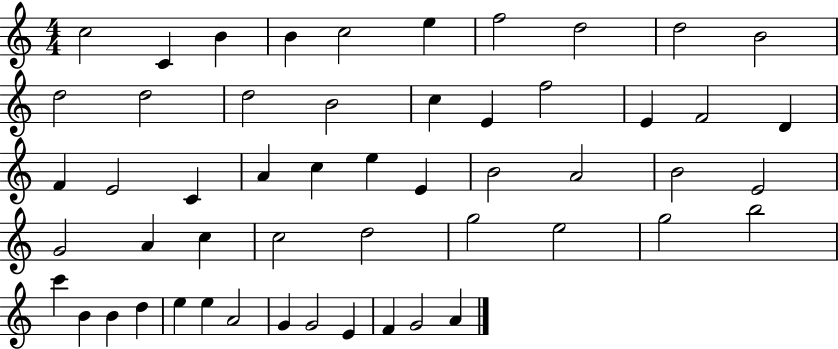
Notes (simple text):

C5/h C4/q B4/q B4/q C5/h E5/q F5/h D5/h D5/h B4/h D5/h D5/h D5/h B4/h C5/q E4/q F5/h E4/q F4/h D4/q F4/q E4/h C4/q A4/q C5/q E5/q E4/q B4/h A4/h B4/h E4/h G4/h A4/q C5/q C5/h D5/h G5/h E5/h G5/h B5/h C6/q B4/q B4/q D5/q E5/q E5/q A4/h G4/q G4/h E4/q F4/q G4/h A4/q